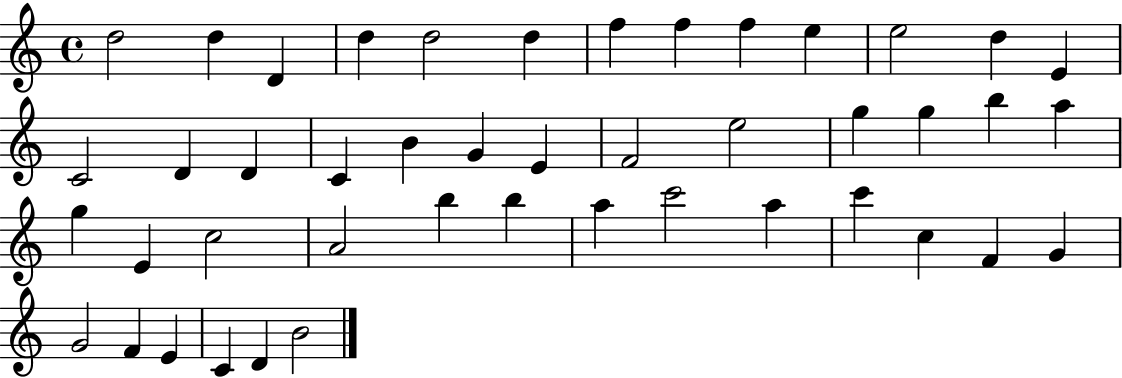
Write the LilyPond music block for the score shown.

{
  \clef treble
  \time 4/4
  \defaultTimeSignature
  \key c \major
  d''2 d''4 d'4 | d''4 d''2 d''4 | f''4 f''4 f''4 e''4 | e''2 d''4 e'4 | \break c'2 d'4 d'4 | c'4 b'4 g'4 e'4 | f'2 e''2 | g''4 g''4 b''4 a''4 | \break g''4 e'4 c''2 | a'2 b''4 b''4 | a''4 c'''2 a''4 | c'''4 c''4 f'4 g'4 | \break g'2 f'4 e'4 | c'4 d'4 b'2 | \bar "|."
}